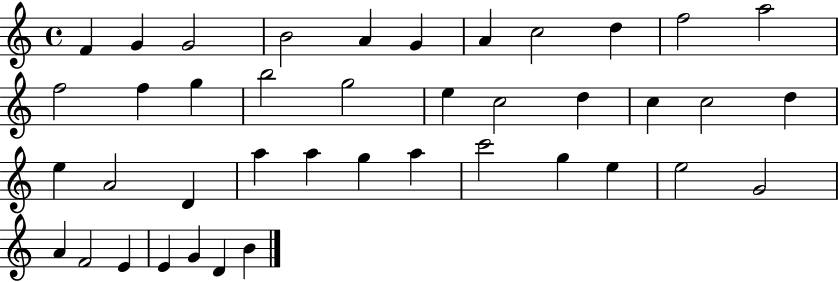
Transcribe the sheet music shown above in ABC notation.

X:1
T:
M:C
L:1/8
K:C
F2 G2 G4 | B4 A2 G2 | A2 c4 d2 | f4 a4 |
f4 f2 g2 | b4 g4 | e2 c4 d2 | c2 c4 d2 |
e2 A4 D2 | a2 a2 g2 a2 | c'4 g2 e2 | e4 G4 |
A2 F4 E2 | E2 G2 D2 B2 |]